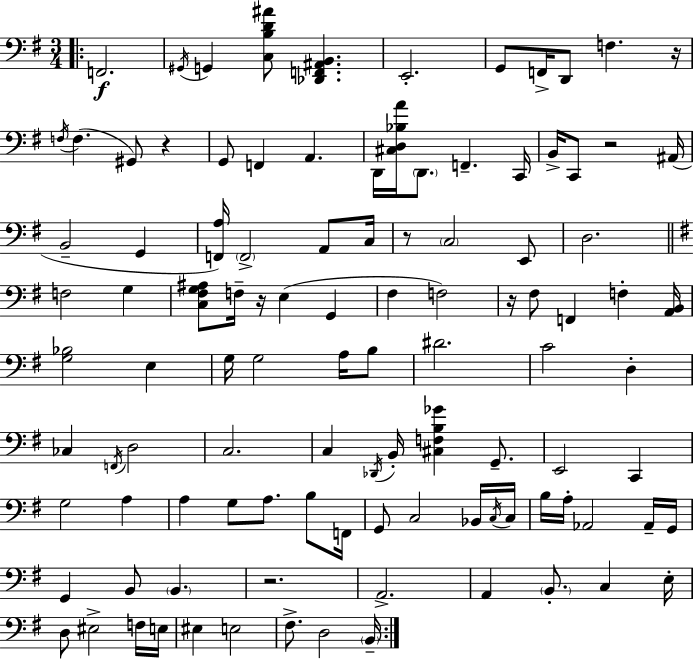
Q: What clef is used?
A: bass